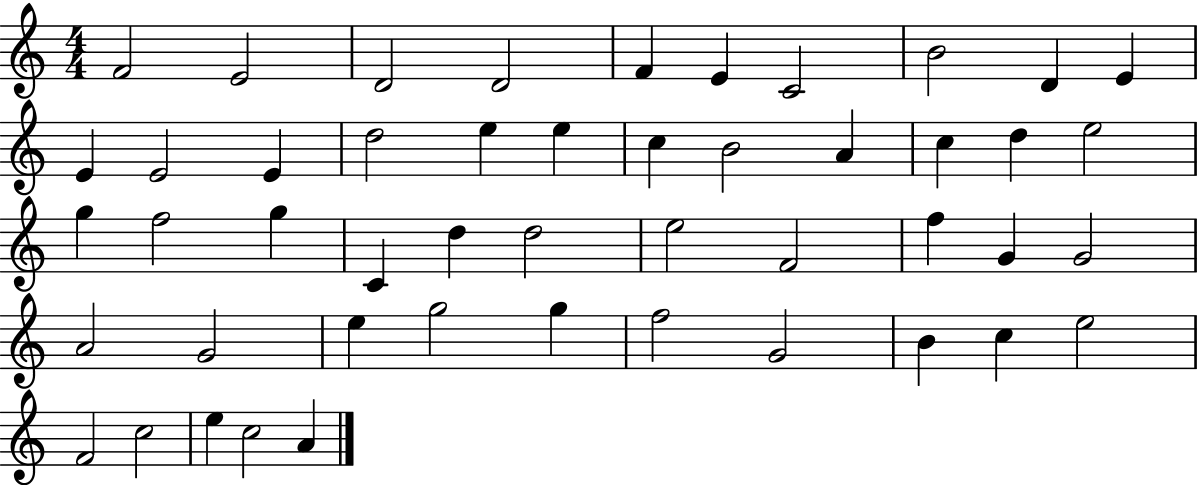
{
  \clef treble
  \numericTimeSignature
  \time 4/4
  \key c \major
  f'2 e'2 | d'2 d'2 | f'4 e'4 c'2 | b'2 d'4 e'4 | \break e'4 e'2 e'4 | d''2 e''4 e''4 | c''4 b'2 a'4 | c''4 d''4 e''2 | \break g''4 f''2 g''4 | c'4 d''4 d''2 | e''2 f'2 | f''4 g'4 g'2 | \break a'2 g'2 | e''4 g''2 g''4 | f''2 g'2 | b'4 c''4 e''2 | \break f'2 c''2 | e''4 c''2 a'4 | \bar "|."
}